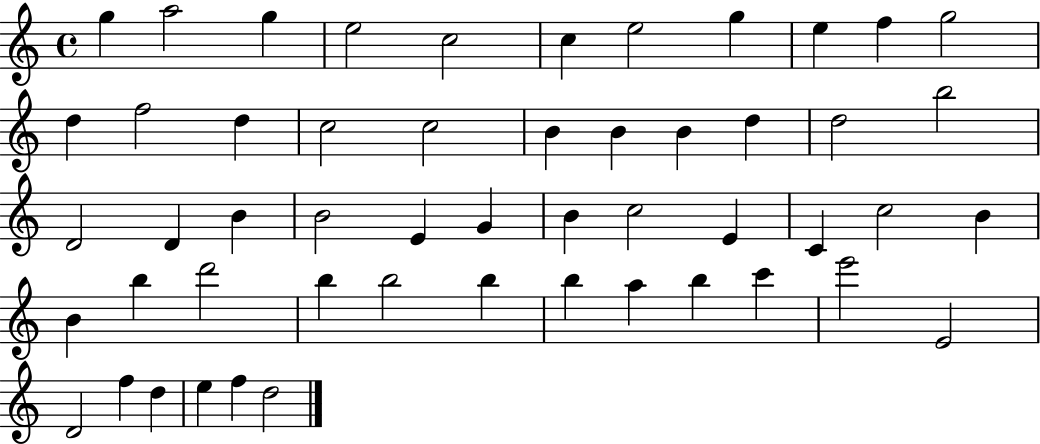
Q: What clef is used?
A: treble